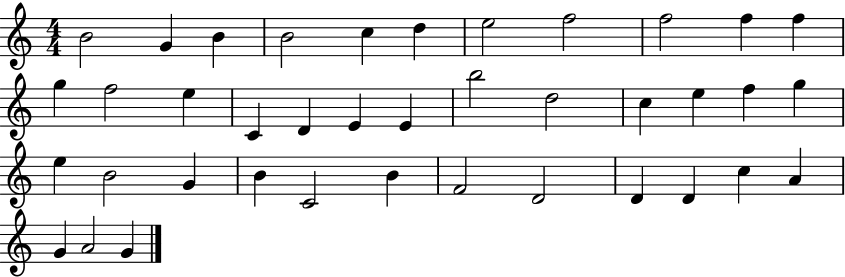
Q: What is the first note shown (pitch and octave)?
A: B4